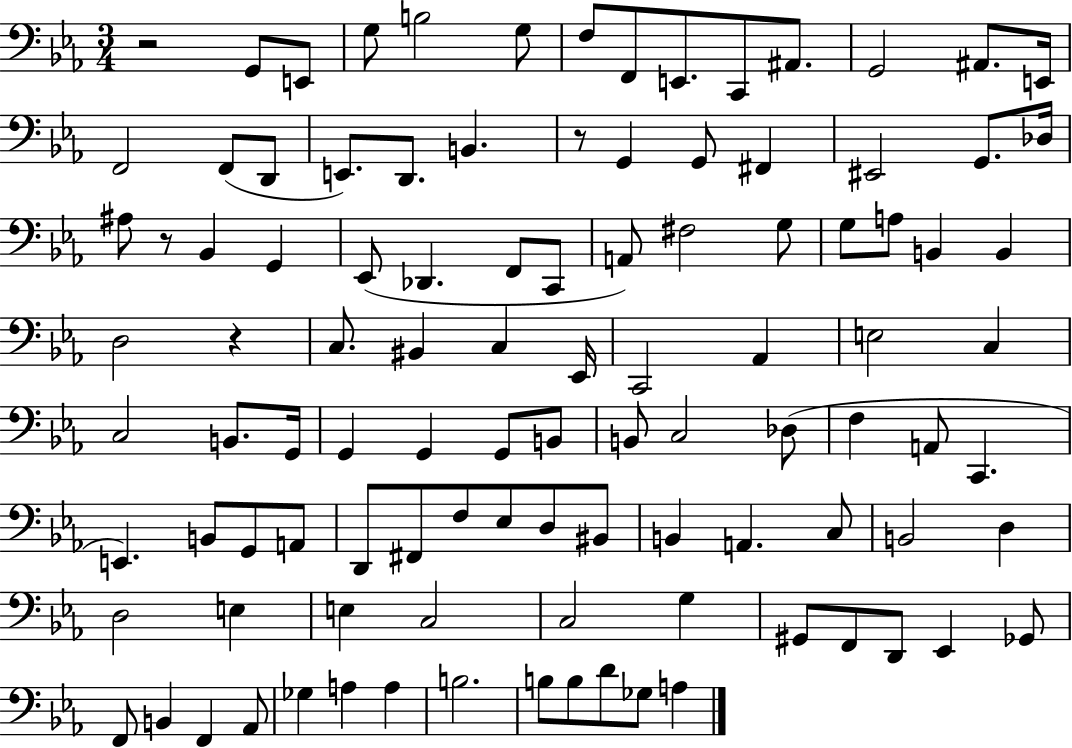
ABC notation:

X:1
T:
M:3/4
L:1/8
K:Eb clef=bass
z4 G,, =E,, | G, =B,4 G, | F, F,, =E,,3/2 C,, ^A,,3/2 | G,,4 ^A,,3/2 =E,,/2 |
F,,4 (F,, D,, | =E,,3/2) D,,3/2 =B,,3 | z G,,2 G,, ^F,,2 | ^E,,4 G,,3/2 _D,/2 |
^A, z B,,2 G,,2 | (E,, _D,,3 F,, C,, | =A,,) ^F,4 G, | G, =A, =B,,2 =B,,2 |
D,4 z2 | C,3/2 ^B,,2 C,2 E,,/2 | C,,4 A,,2 | =E,4 C,2 |
C,4 =B,,3/2 G,,/2 | G,,2 G,,2 G,, =B,, | =B,, C,4 (_D, | F,2 =A,, C,,3 |
=E,,3) =B,, G,, =A,, | D,, ^F,, =F, E, D, ^B,, | =B,,2 =A,,3 C, | =B,,4 D,2 |
D,4 =E,2 | =E,2 C,4 | C,4 G,2 | ^G,, F,, D,, E,,2 _G,, |
F,, =B,,2 F,,2 A,, | _G,2 =A,2 =A,2 | =B,6 | =B, =B, D _G, =A,2 |]